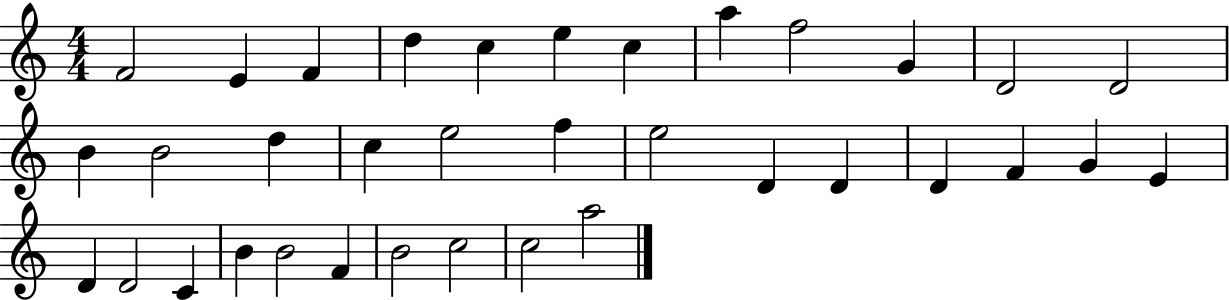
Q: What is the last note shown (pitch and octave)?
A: A5